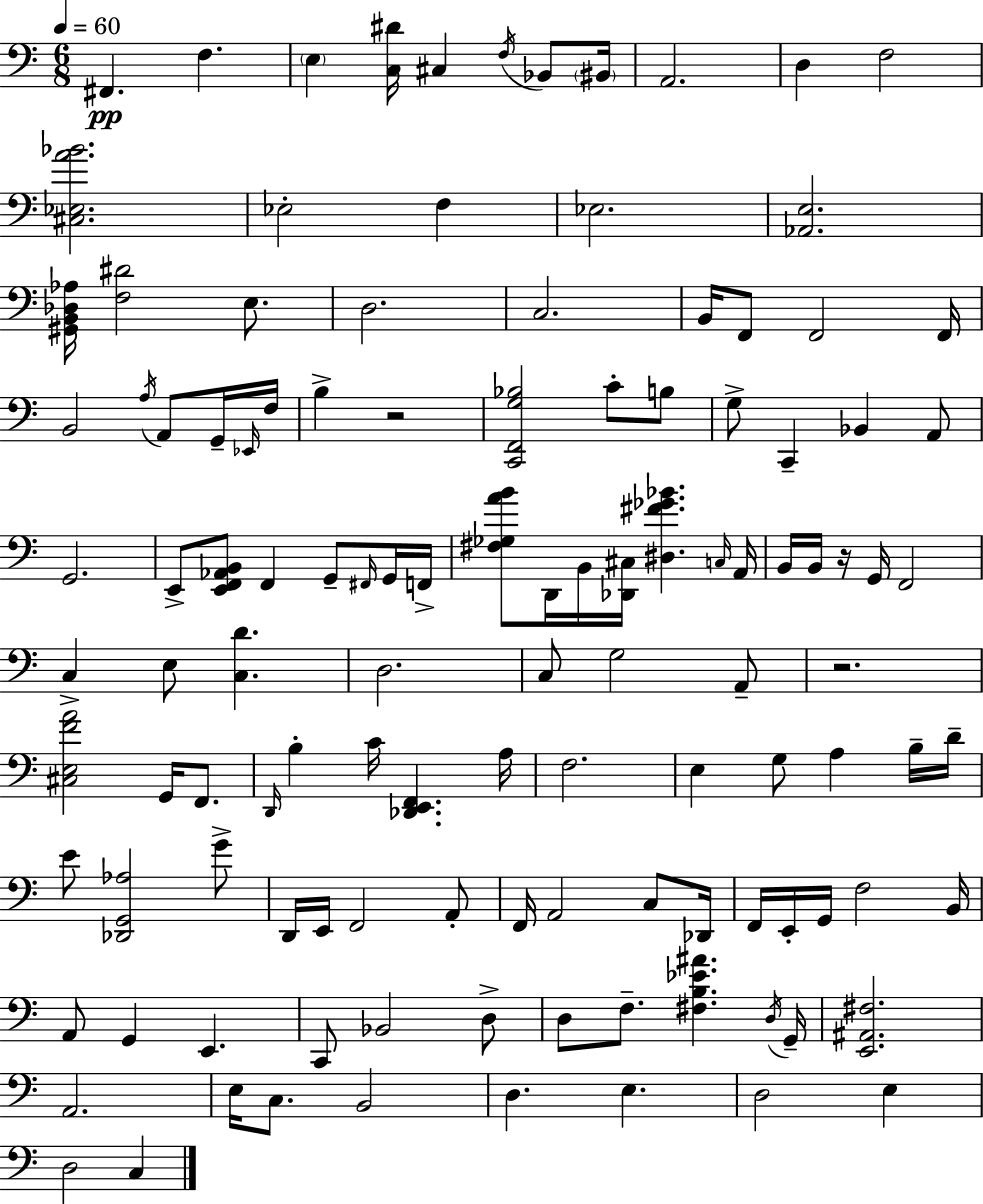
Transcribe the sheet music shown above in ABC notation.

X:1
T:
M:6/8
L:1/8
Q:1/4=60
K:C clef=bass
!pp!^F,,3 =F,3 | E,2 [C,^D]/2 ^C,2 {/F,/2} _B,, ^B,,/2 | A,,6 | D,2 F,4 |
[^C,_E,A_B]6 | ._E,4 F,2 | _E,6 | [_A,,E,]6 |
[^G,,B,,_D,_A,]/2 [F,^D]4 E,3/2 | D,6 | C,6 | B,,/2 F,, F,,4 F,,/2 |
B,,4 {/A,/2} A,, !tenuto!G,,/2 {_E,,/2} F,/2 | !accent!B,2 z4 | [C,,F,,G,_B,]4 .C =B, | !accent!G, !tenuto!C,,2 _B,,2 A,, |
G,,6 | !accent!E,, [E,,F,,_A,,B,,] F,,2 !tenuto!G,, {^F,,/2} G,,/2 !accent!=F,,/2 | [^F,_G,AB] D,,/2 B,,/2 [_D,,^C,]/2 [^D,^F_G_B]3 {=C,/2} A,,/2 | B,,/2 B,,/2 z/2 G,,/2 F,,4 |
!accent!C,2 E, [C,D]3 | D,6 | C, G,4 !tenuto!A,, | z6 |
[^C,E,FA]4 G,,/2 F,,3/2 | {D,,/2} .B,2 C/2 [_D,,E,,F,,]3 A,/2 | F,6 | E,2 G, A,2 !tenuto!B,/2 !tenuto!D/2 |
E [_D,,G,,_A,]4 !accent!G | D,,/2 E,,/2 F,,4 .A,, | F,,/2 A,,4 C, _D,,/2 | F,,/2 .E,,/2 G,,/2 F,4 B,,/2 |
A,, G,,2 E,,3 | C,, _B,,4 !accent!D, | D, !tenuto!F,3/2 [^F,B,_E^A]3 {/D,/2} !tenuto!G,,/2 | [E,,^A,,^F,]6 |
A,,6 | E,/2 C,3/2 B,,4 | D,3 E,3 | D,4 E,2 |
D,4 C,2 |]